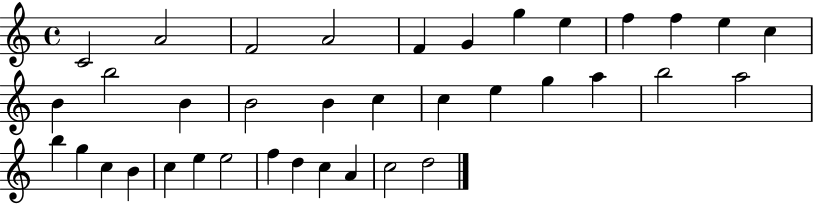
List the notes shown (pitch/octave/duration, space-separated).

C4/h A4/h F4/h A4/h F4/q G4/q G5/q E5/q F5/q F5/q E5/q C5/q B4/q B5/h B4/q B4/h B4/q C5/q C5/q E5/q G5/q A5/q B5/h A5/h B5/q G5/q C5/q B4/q C5/q E5/q E5/h F5/q D5/q C5/q A4/q C5/h D5/h